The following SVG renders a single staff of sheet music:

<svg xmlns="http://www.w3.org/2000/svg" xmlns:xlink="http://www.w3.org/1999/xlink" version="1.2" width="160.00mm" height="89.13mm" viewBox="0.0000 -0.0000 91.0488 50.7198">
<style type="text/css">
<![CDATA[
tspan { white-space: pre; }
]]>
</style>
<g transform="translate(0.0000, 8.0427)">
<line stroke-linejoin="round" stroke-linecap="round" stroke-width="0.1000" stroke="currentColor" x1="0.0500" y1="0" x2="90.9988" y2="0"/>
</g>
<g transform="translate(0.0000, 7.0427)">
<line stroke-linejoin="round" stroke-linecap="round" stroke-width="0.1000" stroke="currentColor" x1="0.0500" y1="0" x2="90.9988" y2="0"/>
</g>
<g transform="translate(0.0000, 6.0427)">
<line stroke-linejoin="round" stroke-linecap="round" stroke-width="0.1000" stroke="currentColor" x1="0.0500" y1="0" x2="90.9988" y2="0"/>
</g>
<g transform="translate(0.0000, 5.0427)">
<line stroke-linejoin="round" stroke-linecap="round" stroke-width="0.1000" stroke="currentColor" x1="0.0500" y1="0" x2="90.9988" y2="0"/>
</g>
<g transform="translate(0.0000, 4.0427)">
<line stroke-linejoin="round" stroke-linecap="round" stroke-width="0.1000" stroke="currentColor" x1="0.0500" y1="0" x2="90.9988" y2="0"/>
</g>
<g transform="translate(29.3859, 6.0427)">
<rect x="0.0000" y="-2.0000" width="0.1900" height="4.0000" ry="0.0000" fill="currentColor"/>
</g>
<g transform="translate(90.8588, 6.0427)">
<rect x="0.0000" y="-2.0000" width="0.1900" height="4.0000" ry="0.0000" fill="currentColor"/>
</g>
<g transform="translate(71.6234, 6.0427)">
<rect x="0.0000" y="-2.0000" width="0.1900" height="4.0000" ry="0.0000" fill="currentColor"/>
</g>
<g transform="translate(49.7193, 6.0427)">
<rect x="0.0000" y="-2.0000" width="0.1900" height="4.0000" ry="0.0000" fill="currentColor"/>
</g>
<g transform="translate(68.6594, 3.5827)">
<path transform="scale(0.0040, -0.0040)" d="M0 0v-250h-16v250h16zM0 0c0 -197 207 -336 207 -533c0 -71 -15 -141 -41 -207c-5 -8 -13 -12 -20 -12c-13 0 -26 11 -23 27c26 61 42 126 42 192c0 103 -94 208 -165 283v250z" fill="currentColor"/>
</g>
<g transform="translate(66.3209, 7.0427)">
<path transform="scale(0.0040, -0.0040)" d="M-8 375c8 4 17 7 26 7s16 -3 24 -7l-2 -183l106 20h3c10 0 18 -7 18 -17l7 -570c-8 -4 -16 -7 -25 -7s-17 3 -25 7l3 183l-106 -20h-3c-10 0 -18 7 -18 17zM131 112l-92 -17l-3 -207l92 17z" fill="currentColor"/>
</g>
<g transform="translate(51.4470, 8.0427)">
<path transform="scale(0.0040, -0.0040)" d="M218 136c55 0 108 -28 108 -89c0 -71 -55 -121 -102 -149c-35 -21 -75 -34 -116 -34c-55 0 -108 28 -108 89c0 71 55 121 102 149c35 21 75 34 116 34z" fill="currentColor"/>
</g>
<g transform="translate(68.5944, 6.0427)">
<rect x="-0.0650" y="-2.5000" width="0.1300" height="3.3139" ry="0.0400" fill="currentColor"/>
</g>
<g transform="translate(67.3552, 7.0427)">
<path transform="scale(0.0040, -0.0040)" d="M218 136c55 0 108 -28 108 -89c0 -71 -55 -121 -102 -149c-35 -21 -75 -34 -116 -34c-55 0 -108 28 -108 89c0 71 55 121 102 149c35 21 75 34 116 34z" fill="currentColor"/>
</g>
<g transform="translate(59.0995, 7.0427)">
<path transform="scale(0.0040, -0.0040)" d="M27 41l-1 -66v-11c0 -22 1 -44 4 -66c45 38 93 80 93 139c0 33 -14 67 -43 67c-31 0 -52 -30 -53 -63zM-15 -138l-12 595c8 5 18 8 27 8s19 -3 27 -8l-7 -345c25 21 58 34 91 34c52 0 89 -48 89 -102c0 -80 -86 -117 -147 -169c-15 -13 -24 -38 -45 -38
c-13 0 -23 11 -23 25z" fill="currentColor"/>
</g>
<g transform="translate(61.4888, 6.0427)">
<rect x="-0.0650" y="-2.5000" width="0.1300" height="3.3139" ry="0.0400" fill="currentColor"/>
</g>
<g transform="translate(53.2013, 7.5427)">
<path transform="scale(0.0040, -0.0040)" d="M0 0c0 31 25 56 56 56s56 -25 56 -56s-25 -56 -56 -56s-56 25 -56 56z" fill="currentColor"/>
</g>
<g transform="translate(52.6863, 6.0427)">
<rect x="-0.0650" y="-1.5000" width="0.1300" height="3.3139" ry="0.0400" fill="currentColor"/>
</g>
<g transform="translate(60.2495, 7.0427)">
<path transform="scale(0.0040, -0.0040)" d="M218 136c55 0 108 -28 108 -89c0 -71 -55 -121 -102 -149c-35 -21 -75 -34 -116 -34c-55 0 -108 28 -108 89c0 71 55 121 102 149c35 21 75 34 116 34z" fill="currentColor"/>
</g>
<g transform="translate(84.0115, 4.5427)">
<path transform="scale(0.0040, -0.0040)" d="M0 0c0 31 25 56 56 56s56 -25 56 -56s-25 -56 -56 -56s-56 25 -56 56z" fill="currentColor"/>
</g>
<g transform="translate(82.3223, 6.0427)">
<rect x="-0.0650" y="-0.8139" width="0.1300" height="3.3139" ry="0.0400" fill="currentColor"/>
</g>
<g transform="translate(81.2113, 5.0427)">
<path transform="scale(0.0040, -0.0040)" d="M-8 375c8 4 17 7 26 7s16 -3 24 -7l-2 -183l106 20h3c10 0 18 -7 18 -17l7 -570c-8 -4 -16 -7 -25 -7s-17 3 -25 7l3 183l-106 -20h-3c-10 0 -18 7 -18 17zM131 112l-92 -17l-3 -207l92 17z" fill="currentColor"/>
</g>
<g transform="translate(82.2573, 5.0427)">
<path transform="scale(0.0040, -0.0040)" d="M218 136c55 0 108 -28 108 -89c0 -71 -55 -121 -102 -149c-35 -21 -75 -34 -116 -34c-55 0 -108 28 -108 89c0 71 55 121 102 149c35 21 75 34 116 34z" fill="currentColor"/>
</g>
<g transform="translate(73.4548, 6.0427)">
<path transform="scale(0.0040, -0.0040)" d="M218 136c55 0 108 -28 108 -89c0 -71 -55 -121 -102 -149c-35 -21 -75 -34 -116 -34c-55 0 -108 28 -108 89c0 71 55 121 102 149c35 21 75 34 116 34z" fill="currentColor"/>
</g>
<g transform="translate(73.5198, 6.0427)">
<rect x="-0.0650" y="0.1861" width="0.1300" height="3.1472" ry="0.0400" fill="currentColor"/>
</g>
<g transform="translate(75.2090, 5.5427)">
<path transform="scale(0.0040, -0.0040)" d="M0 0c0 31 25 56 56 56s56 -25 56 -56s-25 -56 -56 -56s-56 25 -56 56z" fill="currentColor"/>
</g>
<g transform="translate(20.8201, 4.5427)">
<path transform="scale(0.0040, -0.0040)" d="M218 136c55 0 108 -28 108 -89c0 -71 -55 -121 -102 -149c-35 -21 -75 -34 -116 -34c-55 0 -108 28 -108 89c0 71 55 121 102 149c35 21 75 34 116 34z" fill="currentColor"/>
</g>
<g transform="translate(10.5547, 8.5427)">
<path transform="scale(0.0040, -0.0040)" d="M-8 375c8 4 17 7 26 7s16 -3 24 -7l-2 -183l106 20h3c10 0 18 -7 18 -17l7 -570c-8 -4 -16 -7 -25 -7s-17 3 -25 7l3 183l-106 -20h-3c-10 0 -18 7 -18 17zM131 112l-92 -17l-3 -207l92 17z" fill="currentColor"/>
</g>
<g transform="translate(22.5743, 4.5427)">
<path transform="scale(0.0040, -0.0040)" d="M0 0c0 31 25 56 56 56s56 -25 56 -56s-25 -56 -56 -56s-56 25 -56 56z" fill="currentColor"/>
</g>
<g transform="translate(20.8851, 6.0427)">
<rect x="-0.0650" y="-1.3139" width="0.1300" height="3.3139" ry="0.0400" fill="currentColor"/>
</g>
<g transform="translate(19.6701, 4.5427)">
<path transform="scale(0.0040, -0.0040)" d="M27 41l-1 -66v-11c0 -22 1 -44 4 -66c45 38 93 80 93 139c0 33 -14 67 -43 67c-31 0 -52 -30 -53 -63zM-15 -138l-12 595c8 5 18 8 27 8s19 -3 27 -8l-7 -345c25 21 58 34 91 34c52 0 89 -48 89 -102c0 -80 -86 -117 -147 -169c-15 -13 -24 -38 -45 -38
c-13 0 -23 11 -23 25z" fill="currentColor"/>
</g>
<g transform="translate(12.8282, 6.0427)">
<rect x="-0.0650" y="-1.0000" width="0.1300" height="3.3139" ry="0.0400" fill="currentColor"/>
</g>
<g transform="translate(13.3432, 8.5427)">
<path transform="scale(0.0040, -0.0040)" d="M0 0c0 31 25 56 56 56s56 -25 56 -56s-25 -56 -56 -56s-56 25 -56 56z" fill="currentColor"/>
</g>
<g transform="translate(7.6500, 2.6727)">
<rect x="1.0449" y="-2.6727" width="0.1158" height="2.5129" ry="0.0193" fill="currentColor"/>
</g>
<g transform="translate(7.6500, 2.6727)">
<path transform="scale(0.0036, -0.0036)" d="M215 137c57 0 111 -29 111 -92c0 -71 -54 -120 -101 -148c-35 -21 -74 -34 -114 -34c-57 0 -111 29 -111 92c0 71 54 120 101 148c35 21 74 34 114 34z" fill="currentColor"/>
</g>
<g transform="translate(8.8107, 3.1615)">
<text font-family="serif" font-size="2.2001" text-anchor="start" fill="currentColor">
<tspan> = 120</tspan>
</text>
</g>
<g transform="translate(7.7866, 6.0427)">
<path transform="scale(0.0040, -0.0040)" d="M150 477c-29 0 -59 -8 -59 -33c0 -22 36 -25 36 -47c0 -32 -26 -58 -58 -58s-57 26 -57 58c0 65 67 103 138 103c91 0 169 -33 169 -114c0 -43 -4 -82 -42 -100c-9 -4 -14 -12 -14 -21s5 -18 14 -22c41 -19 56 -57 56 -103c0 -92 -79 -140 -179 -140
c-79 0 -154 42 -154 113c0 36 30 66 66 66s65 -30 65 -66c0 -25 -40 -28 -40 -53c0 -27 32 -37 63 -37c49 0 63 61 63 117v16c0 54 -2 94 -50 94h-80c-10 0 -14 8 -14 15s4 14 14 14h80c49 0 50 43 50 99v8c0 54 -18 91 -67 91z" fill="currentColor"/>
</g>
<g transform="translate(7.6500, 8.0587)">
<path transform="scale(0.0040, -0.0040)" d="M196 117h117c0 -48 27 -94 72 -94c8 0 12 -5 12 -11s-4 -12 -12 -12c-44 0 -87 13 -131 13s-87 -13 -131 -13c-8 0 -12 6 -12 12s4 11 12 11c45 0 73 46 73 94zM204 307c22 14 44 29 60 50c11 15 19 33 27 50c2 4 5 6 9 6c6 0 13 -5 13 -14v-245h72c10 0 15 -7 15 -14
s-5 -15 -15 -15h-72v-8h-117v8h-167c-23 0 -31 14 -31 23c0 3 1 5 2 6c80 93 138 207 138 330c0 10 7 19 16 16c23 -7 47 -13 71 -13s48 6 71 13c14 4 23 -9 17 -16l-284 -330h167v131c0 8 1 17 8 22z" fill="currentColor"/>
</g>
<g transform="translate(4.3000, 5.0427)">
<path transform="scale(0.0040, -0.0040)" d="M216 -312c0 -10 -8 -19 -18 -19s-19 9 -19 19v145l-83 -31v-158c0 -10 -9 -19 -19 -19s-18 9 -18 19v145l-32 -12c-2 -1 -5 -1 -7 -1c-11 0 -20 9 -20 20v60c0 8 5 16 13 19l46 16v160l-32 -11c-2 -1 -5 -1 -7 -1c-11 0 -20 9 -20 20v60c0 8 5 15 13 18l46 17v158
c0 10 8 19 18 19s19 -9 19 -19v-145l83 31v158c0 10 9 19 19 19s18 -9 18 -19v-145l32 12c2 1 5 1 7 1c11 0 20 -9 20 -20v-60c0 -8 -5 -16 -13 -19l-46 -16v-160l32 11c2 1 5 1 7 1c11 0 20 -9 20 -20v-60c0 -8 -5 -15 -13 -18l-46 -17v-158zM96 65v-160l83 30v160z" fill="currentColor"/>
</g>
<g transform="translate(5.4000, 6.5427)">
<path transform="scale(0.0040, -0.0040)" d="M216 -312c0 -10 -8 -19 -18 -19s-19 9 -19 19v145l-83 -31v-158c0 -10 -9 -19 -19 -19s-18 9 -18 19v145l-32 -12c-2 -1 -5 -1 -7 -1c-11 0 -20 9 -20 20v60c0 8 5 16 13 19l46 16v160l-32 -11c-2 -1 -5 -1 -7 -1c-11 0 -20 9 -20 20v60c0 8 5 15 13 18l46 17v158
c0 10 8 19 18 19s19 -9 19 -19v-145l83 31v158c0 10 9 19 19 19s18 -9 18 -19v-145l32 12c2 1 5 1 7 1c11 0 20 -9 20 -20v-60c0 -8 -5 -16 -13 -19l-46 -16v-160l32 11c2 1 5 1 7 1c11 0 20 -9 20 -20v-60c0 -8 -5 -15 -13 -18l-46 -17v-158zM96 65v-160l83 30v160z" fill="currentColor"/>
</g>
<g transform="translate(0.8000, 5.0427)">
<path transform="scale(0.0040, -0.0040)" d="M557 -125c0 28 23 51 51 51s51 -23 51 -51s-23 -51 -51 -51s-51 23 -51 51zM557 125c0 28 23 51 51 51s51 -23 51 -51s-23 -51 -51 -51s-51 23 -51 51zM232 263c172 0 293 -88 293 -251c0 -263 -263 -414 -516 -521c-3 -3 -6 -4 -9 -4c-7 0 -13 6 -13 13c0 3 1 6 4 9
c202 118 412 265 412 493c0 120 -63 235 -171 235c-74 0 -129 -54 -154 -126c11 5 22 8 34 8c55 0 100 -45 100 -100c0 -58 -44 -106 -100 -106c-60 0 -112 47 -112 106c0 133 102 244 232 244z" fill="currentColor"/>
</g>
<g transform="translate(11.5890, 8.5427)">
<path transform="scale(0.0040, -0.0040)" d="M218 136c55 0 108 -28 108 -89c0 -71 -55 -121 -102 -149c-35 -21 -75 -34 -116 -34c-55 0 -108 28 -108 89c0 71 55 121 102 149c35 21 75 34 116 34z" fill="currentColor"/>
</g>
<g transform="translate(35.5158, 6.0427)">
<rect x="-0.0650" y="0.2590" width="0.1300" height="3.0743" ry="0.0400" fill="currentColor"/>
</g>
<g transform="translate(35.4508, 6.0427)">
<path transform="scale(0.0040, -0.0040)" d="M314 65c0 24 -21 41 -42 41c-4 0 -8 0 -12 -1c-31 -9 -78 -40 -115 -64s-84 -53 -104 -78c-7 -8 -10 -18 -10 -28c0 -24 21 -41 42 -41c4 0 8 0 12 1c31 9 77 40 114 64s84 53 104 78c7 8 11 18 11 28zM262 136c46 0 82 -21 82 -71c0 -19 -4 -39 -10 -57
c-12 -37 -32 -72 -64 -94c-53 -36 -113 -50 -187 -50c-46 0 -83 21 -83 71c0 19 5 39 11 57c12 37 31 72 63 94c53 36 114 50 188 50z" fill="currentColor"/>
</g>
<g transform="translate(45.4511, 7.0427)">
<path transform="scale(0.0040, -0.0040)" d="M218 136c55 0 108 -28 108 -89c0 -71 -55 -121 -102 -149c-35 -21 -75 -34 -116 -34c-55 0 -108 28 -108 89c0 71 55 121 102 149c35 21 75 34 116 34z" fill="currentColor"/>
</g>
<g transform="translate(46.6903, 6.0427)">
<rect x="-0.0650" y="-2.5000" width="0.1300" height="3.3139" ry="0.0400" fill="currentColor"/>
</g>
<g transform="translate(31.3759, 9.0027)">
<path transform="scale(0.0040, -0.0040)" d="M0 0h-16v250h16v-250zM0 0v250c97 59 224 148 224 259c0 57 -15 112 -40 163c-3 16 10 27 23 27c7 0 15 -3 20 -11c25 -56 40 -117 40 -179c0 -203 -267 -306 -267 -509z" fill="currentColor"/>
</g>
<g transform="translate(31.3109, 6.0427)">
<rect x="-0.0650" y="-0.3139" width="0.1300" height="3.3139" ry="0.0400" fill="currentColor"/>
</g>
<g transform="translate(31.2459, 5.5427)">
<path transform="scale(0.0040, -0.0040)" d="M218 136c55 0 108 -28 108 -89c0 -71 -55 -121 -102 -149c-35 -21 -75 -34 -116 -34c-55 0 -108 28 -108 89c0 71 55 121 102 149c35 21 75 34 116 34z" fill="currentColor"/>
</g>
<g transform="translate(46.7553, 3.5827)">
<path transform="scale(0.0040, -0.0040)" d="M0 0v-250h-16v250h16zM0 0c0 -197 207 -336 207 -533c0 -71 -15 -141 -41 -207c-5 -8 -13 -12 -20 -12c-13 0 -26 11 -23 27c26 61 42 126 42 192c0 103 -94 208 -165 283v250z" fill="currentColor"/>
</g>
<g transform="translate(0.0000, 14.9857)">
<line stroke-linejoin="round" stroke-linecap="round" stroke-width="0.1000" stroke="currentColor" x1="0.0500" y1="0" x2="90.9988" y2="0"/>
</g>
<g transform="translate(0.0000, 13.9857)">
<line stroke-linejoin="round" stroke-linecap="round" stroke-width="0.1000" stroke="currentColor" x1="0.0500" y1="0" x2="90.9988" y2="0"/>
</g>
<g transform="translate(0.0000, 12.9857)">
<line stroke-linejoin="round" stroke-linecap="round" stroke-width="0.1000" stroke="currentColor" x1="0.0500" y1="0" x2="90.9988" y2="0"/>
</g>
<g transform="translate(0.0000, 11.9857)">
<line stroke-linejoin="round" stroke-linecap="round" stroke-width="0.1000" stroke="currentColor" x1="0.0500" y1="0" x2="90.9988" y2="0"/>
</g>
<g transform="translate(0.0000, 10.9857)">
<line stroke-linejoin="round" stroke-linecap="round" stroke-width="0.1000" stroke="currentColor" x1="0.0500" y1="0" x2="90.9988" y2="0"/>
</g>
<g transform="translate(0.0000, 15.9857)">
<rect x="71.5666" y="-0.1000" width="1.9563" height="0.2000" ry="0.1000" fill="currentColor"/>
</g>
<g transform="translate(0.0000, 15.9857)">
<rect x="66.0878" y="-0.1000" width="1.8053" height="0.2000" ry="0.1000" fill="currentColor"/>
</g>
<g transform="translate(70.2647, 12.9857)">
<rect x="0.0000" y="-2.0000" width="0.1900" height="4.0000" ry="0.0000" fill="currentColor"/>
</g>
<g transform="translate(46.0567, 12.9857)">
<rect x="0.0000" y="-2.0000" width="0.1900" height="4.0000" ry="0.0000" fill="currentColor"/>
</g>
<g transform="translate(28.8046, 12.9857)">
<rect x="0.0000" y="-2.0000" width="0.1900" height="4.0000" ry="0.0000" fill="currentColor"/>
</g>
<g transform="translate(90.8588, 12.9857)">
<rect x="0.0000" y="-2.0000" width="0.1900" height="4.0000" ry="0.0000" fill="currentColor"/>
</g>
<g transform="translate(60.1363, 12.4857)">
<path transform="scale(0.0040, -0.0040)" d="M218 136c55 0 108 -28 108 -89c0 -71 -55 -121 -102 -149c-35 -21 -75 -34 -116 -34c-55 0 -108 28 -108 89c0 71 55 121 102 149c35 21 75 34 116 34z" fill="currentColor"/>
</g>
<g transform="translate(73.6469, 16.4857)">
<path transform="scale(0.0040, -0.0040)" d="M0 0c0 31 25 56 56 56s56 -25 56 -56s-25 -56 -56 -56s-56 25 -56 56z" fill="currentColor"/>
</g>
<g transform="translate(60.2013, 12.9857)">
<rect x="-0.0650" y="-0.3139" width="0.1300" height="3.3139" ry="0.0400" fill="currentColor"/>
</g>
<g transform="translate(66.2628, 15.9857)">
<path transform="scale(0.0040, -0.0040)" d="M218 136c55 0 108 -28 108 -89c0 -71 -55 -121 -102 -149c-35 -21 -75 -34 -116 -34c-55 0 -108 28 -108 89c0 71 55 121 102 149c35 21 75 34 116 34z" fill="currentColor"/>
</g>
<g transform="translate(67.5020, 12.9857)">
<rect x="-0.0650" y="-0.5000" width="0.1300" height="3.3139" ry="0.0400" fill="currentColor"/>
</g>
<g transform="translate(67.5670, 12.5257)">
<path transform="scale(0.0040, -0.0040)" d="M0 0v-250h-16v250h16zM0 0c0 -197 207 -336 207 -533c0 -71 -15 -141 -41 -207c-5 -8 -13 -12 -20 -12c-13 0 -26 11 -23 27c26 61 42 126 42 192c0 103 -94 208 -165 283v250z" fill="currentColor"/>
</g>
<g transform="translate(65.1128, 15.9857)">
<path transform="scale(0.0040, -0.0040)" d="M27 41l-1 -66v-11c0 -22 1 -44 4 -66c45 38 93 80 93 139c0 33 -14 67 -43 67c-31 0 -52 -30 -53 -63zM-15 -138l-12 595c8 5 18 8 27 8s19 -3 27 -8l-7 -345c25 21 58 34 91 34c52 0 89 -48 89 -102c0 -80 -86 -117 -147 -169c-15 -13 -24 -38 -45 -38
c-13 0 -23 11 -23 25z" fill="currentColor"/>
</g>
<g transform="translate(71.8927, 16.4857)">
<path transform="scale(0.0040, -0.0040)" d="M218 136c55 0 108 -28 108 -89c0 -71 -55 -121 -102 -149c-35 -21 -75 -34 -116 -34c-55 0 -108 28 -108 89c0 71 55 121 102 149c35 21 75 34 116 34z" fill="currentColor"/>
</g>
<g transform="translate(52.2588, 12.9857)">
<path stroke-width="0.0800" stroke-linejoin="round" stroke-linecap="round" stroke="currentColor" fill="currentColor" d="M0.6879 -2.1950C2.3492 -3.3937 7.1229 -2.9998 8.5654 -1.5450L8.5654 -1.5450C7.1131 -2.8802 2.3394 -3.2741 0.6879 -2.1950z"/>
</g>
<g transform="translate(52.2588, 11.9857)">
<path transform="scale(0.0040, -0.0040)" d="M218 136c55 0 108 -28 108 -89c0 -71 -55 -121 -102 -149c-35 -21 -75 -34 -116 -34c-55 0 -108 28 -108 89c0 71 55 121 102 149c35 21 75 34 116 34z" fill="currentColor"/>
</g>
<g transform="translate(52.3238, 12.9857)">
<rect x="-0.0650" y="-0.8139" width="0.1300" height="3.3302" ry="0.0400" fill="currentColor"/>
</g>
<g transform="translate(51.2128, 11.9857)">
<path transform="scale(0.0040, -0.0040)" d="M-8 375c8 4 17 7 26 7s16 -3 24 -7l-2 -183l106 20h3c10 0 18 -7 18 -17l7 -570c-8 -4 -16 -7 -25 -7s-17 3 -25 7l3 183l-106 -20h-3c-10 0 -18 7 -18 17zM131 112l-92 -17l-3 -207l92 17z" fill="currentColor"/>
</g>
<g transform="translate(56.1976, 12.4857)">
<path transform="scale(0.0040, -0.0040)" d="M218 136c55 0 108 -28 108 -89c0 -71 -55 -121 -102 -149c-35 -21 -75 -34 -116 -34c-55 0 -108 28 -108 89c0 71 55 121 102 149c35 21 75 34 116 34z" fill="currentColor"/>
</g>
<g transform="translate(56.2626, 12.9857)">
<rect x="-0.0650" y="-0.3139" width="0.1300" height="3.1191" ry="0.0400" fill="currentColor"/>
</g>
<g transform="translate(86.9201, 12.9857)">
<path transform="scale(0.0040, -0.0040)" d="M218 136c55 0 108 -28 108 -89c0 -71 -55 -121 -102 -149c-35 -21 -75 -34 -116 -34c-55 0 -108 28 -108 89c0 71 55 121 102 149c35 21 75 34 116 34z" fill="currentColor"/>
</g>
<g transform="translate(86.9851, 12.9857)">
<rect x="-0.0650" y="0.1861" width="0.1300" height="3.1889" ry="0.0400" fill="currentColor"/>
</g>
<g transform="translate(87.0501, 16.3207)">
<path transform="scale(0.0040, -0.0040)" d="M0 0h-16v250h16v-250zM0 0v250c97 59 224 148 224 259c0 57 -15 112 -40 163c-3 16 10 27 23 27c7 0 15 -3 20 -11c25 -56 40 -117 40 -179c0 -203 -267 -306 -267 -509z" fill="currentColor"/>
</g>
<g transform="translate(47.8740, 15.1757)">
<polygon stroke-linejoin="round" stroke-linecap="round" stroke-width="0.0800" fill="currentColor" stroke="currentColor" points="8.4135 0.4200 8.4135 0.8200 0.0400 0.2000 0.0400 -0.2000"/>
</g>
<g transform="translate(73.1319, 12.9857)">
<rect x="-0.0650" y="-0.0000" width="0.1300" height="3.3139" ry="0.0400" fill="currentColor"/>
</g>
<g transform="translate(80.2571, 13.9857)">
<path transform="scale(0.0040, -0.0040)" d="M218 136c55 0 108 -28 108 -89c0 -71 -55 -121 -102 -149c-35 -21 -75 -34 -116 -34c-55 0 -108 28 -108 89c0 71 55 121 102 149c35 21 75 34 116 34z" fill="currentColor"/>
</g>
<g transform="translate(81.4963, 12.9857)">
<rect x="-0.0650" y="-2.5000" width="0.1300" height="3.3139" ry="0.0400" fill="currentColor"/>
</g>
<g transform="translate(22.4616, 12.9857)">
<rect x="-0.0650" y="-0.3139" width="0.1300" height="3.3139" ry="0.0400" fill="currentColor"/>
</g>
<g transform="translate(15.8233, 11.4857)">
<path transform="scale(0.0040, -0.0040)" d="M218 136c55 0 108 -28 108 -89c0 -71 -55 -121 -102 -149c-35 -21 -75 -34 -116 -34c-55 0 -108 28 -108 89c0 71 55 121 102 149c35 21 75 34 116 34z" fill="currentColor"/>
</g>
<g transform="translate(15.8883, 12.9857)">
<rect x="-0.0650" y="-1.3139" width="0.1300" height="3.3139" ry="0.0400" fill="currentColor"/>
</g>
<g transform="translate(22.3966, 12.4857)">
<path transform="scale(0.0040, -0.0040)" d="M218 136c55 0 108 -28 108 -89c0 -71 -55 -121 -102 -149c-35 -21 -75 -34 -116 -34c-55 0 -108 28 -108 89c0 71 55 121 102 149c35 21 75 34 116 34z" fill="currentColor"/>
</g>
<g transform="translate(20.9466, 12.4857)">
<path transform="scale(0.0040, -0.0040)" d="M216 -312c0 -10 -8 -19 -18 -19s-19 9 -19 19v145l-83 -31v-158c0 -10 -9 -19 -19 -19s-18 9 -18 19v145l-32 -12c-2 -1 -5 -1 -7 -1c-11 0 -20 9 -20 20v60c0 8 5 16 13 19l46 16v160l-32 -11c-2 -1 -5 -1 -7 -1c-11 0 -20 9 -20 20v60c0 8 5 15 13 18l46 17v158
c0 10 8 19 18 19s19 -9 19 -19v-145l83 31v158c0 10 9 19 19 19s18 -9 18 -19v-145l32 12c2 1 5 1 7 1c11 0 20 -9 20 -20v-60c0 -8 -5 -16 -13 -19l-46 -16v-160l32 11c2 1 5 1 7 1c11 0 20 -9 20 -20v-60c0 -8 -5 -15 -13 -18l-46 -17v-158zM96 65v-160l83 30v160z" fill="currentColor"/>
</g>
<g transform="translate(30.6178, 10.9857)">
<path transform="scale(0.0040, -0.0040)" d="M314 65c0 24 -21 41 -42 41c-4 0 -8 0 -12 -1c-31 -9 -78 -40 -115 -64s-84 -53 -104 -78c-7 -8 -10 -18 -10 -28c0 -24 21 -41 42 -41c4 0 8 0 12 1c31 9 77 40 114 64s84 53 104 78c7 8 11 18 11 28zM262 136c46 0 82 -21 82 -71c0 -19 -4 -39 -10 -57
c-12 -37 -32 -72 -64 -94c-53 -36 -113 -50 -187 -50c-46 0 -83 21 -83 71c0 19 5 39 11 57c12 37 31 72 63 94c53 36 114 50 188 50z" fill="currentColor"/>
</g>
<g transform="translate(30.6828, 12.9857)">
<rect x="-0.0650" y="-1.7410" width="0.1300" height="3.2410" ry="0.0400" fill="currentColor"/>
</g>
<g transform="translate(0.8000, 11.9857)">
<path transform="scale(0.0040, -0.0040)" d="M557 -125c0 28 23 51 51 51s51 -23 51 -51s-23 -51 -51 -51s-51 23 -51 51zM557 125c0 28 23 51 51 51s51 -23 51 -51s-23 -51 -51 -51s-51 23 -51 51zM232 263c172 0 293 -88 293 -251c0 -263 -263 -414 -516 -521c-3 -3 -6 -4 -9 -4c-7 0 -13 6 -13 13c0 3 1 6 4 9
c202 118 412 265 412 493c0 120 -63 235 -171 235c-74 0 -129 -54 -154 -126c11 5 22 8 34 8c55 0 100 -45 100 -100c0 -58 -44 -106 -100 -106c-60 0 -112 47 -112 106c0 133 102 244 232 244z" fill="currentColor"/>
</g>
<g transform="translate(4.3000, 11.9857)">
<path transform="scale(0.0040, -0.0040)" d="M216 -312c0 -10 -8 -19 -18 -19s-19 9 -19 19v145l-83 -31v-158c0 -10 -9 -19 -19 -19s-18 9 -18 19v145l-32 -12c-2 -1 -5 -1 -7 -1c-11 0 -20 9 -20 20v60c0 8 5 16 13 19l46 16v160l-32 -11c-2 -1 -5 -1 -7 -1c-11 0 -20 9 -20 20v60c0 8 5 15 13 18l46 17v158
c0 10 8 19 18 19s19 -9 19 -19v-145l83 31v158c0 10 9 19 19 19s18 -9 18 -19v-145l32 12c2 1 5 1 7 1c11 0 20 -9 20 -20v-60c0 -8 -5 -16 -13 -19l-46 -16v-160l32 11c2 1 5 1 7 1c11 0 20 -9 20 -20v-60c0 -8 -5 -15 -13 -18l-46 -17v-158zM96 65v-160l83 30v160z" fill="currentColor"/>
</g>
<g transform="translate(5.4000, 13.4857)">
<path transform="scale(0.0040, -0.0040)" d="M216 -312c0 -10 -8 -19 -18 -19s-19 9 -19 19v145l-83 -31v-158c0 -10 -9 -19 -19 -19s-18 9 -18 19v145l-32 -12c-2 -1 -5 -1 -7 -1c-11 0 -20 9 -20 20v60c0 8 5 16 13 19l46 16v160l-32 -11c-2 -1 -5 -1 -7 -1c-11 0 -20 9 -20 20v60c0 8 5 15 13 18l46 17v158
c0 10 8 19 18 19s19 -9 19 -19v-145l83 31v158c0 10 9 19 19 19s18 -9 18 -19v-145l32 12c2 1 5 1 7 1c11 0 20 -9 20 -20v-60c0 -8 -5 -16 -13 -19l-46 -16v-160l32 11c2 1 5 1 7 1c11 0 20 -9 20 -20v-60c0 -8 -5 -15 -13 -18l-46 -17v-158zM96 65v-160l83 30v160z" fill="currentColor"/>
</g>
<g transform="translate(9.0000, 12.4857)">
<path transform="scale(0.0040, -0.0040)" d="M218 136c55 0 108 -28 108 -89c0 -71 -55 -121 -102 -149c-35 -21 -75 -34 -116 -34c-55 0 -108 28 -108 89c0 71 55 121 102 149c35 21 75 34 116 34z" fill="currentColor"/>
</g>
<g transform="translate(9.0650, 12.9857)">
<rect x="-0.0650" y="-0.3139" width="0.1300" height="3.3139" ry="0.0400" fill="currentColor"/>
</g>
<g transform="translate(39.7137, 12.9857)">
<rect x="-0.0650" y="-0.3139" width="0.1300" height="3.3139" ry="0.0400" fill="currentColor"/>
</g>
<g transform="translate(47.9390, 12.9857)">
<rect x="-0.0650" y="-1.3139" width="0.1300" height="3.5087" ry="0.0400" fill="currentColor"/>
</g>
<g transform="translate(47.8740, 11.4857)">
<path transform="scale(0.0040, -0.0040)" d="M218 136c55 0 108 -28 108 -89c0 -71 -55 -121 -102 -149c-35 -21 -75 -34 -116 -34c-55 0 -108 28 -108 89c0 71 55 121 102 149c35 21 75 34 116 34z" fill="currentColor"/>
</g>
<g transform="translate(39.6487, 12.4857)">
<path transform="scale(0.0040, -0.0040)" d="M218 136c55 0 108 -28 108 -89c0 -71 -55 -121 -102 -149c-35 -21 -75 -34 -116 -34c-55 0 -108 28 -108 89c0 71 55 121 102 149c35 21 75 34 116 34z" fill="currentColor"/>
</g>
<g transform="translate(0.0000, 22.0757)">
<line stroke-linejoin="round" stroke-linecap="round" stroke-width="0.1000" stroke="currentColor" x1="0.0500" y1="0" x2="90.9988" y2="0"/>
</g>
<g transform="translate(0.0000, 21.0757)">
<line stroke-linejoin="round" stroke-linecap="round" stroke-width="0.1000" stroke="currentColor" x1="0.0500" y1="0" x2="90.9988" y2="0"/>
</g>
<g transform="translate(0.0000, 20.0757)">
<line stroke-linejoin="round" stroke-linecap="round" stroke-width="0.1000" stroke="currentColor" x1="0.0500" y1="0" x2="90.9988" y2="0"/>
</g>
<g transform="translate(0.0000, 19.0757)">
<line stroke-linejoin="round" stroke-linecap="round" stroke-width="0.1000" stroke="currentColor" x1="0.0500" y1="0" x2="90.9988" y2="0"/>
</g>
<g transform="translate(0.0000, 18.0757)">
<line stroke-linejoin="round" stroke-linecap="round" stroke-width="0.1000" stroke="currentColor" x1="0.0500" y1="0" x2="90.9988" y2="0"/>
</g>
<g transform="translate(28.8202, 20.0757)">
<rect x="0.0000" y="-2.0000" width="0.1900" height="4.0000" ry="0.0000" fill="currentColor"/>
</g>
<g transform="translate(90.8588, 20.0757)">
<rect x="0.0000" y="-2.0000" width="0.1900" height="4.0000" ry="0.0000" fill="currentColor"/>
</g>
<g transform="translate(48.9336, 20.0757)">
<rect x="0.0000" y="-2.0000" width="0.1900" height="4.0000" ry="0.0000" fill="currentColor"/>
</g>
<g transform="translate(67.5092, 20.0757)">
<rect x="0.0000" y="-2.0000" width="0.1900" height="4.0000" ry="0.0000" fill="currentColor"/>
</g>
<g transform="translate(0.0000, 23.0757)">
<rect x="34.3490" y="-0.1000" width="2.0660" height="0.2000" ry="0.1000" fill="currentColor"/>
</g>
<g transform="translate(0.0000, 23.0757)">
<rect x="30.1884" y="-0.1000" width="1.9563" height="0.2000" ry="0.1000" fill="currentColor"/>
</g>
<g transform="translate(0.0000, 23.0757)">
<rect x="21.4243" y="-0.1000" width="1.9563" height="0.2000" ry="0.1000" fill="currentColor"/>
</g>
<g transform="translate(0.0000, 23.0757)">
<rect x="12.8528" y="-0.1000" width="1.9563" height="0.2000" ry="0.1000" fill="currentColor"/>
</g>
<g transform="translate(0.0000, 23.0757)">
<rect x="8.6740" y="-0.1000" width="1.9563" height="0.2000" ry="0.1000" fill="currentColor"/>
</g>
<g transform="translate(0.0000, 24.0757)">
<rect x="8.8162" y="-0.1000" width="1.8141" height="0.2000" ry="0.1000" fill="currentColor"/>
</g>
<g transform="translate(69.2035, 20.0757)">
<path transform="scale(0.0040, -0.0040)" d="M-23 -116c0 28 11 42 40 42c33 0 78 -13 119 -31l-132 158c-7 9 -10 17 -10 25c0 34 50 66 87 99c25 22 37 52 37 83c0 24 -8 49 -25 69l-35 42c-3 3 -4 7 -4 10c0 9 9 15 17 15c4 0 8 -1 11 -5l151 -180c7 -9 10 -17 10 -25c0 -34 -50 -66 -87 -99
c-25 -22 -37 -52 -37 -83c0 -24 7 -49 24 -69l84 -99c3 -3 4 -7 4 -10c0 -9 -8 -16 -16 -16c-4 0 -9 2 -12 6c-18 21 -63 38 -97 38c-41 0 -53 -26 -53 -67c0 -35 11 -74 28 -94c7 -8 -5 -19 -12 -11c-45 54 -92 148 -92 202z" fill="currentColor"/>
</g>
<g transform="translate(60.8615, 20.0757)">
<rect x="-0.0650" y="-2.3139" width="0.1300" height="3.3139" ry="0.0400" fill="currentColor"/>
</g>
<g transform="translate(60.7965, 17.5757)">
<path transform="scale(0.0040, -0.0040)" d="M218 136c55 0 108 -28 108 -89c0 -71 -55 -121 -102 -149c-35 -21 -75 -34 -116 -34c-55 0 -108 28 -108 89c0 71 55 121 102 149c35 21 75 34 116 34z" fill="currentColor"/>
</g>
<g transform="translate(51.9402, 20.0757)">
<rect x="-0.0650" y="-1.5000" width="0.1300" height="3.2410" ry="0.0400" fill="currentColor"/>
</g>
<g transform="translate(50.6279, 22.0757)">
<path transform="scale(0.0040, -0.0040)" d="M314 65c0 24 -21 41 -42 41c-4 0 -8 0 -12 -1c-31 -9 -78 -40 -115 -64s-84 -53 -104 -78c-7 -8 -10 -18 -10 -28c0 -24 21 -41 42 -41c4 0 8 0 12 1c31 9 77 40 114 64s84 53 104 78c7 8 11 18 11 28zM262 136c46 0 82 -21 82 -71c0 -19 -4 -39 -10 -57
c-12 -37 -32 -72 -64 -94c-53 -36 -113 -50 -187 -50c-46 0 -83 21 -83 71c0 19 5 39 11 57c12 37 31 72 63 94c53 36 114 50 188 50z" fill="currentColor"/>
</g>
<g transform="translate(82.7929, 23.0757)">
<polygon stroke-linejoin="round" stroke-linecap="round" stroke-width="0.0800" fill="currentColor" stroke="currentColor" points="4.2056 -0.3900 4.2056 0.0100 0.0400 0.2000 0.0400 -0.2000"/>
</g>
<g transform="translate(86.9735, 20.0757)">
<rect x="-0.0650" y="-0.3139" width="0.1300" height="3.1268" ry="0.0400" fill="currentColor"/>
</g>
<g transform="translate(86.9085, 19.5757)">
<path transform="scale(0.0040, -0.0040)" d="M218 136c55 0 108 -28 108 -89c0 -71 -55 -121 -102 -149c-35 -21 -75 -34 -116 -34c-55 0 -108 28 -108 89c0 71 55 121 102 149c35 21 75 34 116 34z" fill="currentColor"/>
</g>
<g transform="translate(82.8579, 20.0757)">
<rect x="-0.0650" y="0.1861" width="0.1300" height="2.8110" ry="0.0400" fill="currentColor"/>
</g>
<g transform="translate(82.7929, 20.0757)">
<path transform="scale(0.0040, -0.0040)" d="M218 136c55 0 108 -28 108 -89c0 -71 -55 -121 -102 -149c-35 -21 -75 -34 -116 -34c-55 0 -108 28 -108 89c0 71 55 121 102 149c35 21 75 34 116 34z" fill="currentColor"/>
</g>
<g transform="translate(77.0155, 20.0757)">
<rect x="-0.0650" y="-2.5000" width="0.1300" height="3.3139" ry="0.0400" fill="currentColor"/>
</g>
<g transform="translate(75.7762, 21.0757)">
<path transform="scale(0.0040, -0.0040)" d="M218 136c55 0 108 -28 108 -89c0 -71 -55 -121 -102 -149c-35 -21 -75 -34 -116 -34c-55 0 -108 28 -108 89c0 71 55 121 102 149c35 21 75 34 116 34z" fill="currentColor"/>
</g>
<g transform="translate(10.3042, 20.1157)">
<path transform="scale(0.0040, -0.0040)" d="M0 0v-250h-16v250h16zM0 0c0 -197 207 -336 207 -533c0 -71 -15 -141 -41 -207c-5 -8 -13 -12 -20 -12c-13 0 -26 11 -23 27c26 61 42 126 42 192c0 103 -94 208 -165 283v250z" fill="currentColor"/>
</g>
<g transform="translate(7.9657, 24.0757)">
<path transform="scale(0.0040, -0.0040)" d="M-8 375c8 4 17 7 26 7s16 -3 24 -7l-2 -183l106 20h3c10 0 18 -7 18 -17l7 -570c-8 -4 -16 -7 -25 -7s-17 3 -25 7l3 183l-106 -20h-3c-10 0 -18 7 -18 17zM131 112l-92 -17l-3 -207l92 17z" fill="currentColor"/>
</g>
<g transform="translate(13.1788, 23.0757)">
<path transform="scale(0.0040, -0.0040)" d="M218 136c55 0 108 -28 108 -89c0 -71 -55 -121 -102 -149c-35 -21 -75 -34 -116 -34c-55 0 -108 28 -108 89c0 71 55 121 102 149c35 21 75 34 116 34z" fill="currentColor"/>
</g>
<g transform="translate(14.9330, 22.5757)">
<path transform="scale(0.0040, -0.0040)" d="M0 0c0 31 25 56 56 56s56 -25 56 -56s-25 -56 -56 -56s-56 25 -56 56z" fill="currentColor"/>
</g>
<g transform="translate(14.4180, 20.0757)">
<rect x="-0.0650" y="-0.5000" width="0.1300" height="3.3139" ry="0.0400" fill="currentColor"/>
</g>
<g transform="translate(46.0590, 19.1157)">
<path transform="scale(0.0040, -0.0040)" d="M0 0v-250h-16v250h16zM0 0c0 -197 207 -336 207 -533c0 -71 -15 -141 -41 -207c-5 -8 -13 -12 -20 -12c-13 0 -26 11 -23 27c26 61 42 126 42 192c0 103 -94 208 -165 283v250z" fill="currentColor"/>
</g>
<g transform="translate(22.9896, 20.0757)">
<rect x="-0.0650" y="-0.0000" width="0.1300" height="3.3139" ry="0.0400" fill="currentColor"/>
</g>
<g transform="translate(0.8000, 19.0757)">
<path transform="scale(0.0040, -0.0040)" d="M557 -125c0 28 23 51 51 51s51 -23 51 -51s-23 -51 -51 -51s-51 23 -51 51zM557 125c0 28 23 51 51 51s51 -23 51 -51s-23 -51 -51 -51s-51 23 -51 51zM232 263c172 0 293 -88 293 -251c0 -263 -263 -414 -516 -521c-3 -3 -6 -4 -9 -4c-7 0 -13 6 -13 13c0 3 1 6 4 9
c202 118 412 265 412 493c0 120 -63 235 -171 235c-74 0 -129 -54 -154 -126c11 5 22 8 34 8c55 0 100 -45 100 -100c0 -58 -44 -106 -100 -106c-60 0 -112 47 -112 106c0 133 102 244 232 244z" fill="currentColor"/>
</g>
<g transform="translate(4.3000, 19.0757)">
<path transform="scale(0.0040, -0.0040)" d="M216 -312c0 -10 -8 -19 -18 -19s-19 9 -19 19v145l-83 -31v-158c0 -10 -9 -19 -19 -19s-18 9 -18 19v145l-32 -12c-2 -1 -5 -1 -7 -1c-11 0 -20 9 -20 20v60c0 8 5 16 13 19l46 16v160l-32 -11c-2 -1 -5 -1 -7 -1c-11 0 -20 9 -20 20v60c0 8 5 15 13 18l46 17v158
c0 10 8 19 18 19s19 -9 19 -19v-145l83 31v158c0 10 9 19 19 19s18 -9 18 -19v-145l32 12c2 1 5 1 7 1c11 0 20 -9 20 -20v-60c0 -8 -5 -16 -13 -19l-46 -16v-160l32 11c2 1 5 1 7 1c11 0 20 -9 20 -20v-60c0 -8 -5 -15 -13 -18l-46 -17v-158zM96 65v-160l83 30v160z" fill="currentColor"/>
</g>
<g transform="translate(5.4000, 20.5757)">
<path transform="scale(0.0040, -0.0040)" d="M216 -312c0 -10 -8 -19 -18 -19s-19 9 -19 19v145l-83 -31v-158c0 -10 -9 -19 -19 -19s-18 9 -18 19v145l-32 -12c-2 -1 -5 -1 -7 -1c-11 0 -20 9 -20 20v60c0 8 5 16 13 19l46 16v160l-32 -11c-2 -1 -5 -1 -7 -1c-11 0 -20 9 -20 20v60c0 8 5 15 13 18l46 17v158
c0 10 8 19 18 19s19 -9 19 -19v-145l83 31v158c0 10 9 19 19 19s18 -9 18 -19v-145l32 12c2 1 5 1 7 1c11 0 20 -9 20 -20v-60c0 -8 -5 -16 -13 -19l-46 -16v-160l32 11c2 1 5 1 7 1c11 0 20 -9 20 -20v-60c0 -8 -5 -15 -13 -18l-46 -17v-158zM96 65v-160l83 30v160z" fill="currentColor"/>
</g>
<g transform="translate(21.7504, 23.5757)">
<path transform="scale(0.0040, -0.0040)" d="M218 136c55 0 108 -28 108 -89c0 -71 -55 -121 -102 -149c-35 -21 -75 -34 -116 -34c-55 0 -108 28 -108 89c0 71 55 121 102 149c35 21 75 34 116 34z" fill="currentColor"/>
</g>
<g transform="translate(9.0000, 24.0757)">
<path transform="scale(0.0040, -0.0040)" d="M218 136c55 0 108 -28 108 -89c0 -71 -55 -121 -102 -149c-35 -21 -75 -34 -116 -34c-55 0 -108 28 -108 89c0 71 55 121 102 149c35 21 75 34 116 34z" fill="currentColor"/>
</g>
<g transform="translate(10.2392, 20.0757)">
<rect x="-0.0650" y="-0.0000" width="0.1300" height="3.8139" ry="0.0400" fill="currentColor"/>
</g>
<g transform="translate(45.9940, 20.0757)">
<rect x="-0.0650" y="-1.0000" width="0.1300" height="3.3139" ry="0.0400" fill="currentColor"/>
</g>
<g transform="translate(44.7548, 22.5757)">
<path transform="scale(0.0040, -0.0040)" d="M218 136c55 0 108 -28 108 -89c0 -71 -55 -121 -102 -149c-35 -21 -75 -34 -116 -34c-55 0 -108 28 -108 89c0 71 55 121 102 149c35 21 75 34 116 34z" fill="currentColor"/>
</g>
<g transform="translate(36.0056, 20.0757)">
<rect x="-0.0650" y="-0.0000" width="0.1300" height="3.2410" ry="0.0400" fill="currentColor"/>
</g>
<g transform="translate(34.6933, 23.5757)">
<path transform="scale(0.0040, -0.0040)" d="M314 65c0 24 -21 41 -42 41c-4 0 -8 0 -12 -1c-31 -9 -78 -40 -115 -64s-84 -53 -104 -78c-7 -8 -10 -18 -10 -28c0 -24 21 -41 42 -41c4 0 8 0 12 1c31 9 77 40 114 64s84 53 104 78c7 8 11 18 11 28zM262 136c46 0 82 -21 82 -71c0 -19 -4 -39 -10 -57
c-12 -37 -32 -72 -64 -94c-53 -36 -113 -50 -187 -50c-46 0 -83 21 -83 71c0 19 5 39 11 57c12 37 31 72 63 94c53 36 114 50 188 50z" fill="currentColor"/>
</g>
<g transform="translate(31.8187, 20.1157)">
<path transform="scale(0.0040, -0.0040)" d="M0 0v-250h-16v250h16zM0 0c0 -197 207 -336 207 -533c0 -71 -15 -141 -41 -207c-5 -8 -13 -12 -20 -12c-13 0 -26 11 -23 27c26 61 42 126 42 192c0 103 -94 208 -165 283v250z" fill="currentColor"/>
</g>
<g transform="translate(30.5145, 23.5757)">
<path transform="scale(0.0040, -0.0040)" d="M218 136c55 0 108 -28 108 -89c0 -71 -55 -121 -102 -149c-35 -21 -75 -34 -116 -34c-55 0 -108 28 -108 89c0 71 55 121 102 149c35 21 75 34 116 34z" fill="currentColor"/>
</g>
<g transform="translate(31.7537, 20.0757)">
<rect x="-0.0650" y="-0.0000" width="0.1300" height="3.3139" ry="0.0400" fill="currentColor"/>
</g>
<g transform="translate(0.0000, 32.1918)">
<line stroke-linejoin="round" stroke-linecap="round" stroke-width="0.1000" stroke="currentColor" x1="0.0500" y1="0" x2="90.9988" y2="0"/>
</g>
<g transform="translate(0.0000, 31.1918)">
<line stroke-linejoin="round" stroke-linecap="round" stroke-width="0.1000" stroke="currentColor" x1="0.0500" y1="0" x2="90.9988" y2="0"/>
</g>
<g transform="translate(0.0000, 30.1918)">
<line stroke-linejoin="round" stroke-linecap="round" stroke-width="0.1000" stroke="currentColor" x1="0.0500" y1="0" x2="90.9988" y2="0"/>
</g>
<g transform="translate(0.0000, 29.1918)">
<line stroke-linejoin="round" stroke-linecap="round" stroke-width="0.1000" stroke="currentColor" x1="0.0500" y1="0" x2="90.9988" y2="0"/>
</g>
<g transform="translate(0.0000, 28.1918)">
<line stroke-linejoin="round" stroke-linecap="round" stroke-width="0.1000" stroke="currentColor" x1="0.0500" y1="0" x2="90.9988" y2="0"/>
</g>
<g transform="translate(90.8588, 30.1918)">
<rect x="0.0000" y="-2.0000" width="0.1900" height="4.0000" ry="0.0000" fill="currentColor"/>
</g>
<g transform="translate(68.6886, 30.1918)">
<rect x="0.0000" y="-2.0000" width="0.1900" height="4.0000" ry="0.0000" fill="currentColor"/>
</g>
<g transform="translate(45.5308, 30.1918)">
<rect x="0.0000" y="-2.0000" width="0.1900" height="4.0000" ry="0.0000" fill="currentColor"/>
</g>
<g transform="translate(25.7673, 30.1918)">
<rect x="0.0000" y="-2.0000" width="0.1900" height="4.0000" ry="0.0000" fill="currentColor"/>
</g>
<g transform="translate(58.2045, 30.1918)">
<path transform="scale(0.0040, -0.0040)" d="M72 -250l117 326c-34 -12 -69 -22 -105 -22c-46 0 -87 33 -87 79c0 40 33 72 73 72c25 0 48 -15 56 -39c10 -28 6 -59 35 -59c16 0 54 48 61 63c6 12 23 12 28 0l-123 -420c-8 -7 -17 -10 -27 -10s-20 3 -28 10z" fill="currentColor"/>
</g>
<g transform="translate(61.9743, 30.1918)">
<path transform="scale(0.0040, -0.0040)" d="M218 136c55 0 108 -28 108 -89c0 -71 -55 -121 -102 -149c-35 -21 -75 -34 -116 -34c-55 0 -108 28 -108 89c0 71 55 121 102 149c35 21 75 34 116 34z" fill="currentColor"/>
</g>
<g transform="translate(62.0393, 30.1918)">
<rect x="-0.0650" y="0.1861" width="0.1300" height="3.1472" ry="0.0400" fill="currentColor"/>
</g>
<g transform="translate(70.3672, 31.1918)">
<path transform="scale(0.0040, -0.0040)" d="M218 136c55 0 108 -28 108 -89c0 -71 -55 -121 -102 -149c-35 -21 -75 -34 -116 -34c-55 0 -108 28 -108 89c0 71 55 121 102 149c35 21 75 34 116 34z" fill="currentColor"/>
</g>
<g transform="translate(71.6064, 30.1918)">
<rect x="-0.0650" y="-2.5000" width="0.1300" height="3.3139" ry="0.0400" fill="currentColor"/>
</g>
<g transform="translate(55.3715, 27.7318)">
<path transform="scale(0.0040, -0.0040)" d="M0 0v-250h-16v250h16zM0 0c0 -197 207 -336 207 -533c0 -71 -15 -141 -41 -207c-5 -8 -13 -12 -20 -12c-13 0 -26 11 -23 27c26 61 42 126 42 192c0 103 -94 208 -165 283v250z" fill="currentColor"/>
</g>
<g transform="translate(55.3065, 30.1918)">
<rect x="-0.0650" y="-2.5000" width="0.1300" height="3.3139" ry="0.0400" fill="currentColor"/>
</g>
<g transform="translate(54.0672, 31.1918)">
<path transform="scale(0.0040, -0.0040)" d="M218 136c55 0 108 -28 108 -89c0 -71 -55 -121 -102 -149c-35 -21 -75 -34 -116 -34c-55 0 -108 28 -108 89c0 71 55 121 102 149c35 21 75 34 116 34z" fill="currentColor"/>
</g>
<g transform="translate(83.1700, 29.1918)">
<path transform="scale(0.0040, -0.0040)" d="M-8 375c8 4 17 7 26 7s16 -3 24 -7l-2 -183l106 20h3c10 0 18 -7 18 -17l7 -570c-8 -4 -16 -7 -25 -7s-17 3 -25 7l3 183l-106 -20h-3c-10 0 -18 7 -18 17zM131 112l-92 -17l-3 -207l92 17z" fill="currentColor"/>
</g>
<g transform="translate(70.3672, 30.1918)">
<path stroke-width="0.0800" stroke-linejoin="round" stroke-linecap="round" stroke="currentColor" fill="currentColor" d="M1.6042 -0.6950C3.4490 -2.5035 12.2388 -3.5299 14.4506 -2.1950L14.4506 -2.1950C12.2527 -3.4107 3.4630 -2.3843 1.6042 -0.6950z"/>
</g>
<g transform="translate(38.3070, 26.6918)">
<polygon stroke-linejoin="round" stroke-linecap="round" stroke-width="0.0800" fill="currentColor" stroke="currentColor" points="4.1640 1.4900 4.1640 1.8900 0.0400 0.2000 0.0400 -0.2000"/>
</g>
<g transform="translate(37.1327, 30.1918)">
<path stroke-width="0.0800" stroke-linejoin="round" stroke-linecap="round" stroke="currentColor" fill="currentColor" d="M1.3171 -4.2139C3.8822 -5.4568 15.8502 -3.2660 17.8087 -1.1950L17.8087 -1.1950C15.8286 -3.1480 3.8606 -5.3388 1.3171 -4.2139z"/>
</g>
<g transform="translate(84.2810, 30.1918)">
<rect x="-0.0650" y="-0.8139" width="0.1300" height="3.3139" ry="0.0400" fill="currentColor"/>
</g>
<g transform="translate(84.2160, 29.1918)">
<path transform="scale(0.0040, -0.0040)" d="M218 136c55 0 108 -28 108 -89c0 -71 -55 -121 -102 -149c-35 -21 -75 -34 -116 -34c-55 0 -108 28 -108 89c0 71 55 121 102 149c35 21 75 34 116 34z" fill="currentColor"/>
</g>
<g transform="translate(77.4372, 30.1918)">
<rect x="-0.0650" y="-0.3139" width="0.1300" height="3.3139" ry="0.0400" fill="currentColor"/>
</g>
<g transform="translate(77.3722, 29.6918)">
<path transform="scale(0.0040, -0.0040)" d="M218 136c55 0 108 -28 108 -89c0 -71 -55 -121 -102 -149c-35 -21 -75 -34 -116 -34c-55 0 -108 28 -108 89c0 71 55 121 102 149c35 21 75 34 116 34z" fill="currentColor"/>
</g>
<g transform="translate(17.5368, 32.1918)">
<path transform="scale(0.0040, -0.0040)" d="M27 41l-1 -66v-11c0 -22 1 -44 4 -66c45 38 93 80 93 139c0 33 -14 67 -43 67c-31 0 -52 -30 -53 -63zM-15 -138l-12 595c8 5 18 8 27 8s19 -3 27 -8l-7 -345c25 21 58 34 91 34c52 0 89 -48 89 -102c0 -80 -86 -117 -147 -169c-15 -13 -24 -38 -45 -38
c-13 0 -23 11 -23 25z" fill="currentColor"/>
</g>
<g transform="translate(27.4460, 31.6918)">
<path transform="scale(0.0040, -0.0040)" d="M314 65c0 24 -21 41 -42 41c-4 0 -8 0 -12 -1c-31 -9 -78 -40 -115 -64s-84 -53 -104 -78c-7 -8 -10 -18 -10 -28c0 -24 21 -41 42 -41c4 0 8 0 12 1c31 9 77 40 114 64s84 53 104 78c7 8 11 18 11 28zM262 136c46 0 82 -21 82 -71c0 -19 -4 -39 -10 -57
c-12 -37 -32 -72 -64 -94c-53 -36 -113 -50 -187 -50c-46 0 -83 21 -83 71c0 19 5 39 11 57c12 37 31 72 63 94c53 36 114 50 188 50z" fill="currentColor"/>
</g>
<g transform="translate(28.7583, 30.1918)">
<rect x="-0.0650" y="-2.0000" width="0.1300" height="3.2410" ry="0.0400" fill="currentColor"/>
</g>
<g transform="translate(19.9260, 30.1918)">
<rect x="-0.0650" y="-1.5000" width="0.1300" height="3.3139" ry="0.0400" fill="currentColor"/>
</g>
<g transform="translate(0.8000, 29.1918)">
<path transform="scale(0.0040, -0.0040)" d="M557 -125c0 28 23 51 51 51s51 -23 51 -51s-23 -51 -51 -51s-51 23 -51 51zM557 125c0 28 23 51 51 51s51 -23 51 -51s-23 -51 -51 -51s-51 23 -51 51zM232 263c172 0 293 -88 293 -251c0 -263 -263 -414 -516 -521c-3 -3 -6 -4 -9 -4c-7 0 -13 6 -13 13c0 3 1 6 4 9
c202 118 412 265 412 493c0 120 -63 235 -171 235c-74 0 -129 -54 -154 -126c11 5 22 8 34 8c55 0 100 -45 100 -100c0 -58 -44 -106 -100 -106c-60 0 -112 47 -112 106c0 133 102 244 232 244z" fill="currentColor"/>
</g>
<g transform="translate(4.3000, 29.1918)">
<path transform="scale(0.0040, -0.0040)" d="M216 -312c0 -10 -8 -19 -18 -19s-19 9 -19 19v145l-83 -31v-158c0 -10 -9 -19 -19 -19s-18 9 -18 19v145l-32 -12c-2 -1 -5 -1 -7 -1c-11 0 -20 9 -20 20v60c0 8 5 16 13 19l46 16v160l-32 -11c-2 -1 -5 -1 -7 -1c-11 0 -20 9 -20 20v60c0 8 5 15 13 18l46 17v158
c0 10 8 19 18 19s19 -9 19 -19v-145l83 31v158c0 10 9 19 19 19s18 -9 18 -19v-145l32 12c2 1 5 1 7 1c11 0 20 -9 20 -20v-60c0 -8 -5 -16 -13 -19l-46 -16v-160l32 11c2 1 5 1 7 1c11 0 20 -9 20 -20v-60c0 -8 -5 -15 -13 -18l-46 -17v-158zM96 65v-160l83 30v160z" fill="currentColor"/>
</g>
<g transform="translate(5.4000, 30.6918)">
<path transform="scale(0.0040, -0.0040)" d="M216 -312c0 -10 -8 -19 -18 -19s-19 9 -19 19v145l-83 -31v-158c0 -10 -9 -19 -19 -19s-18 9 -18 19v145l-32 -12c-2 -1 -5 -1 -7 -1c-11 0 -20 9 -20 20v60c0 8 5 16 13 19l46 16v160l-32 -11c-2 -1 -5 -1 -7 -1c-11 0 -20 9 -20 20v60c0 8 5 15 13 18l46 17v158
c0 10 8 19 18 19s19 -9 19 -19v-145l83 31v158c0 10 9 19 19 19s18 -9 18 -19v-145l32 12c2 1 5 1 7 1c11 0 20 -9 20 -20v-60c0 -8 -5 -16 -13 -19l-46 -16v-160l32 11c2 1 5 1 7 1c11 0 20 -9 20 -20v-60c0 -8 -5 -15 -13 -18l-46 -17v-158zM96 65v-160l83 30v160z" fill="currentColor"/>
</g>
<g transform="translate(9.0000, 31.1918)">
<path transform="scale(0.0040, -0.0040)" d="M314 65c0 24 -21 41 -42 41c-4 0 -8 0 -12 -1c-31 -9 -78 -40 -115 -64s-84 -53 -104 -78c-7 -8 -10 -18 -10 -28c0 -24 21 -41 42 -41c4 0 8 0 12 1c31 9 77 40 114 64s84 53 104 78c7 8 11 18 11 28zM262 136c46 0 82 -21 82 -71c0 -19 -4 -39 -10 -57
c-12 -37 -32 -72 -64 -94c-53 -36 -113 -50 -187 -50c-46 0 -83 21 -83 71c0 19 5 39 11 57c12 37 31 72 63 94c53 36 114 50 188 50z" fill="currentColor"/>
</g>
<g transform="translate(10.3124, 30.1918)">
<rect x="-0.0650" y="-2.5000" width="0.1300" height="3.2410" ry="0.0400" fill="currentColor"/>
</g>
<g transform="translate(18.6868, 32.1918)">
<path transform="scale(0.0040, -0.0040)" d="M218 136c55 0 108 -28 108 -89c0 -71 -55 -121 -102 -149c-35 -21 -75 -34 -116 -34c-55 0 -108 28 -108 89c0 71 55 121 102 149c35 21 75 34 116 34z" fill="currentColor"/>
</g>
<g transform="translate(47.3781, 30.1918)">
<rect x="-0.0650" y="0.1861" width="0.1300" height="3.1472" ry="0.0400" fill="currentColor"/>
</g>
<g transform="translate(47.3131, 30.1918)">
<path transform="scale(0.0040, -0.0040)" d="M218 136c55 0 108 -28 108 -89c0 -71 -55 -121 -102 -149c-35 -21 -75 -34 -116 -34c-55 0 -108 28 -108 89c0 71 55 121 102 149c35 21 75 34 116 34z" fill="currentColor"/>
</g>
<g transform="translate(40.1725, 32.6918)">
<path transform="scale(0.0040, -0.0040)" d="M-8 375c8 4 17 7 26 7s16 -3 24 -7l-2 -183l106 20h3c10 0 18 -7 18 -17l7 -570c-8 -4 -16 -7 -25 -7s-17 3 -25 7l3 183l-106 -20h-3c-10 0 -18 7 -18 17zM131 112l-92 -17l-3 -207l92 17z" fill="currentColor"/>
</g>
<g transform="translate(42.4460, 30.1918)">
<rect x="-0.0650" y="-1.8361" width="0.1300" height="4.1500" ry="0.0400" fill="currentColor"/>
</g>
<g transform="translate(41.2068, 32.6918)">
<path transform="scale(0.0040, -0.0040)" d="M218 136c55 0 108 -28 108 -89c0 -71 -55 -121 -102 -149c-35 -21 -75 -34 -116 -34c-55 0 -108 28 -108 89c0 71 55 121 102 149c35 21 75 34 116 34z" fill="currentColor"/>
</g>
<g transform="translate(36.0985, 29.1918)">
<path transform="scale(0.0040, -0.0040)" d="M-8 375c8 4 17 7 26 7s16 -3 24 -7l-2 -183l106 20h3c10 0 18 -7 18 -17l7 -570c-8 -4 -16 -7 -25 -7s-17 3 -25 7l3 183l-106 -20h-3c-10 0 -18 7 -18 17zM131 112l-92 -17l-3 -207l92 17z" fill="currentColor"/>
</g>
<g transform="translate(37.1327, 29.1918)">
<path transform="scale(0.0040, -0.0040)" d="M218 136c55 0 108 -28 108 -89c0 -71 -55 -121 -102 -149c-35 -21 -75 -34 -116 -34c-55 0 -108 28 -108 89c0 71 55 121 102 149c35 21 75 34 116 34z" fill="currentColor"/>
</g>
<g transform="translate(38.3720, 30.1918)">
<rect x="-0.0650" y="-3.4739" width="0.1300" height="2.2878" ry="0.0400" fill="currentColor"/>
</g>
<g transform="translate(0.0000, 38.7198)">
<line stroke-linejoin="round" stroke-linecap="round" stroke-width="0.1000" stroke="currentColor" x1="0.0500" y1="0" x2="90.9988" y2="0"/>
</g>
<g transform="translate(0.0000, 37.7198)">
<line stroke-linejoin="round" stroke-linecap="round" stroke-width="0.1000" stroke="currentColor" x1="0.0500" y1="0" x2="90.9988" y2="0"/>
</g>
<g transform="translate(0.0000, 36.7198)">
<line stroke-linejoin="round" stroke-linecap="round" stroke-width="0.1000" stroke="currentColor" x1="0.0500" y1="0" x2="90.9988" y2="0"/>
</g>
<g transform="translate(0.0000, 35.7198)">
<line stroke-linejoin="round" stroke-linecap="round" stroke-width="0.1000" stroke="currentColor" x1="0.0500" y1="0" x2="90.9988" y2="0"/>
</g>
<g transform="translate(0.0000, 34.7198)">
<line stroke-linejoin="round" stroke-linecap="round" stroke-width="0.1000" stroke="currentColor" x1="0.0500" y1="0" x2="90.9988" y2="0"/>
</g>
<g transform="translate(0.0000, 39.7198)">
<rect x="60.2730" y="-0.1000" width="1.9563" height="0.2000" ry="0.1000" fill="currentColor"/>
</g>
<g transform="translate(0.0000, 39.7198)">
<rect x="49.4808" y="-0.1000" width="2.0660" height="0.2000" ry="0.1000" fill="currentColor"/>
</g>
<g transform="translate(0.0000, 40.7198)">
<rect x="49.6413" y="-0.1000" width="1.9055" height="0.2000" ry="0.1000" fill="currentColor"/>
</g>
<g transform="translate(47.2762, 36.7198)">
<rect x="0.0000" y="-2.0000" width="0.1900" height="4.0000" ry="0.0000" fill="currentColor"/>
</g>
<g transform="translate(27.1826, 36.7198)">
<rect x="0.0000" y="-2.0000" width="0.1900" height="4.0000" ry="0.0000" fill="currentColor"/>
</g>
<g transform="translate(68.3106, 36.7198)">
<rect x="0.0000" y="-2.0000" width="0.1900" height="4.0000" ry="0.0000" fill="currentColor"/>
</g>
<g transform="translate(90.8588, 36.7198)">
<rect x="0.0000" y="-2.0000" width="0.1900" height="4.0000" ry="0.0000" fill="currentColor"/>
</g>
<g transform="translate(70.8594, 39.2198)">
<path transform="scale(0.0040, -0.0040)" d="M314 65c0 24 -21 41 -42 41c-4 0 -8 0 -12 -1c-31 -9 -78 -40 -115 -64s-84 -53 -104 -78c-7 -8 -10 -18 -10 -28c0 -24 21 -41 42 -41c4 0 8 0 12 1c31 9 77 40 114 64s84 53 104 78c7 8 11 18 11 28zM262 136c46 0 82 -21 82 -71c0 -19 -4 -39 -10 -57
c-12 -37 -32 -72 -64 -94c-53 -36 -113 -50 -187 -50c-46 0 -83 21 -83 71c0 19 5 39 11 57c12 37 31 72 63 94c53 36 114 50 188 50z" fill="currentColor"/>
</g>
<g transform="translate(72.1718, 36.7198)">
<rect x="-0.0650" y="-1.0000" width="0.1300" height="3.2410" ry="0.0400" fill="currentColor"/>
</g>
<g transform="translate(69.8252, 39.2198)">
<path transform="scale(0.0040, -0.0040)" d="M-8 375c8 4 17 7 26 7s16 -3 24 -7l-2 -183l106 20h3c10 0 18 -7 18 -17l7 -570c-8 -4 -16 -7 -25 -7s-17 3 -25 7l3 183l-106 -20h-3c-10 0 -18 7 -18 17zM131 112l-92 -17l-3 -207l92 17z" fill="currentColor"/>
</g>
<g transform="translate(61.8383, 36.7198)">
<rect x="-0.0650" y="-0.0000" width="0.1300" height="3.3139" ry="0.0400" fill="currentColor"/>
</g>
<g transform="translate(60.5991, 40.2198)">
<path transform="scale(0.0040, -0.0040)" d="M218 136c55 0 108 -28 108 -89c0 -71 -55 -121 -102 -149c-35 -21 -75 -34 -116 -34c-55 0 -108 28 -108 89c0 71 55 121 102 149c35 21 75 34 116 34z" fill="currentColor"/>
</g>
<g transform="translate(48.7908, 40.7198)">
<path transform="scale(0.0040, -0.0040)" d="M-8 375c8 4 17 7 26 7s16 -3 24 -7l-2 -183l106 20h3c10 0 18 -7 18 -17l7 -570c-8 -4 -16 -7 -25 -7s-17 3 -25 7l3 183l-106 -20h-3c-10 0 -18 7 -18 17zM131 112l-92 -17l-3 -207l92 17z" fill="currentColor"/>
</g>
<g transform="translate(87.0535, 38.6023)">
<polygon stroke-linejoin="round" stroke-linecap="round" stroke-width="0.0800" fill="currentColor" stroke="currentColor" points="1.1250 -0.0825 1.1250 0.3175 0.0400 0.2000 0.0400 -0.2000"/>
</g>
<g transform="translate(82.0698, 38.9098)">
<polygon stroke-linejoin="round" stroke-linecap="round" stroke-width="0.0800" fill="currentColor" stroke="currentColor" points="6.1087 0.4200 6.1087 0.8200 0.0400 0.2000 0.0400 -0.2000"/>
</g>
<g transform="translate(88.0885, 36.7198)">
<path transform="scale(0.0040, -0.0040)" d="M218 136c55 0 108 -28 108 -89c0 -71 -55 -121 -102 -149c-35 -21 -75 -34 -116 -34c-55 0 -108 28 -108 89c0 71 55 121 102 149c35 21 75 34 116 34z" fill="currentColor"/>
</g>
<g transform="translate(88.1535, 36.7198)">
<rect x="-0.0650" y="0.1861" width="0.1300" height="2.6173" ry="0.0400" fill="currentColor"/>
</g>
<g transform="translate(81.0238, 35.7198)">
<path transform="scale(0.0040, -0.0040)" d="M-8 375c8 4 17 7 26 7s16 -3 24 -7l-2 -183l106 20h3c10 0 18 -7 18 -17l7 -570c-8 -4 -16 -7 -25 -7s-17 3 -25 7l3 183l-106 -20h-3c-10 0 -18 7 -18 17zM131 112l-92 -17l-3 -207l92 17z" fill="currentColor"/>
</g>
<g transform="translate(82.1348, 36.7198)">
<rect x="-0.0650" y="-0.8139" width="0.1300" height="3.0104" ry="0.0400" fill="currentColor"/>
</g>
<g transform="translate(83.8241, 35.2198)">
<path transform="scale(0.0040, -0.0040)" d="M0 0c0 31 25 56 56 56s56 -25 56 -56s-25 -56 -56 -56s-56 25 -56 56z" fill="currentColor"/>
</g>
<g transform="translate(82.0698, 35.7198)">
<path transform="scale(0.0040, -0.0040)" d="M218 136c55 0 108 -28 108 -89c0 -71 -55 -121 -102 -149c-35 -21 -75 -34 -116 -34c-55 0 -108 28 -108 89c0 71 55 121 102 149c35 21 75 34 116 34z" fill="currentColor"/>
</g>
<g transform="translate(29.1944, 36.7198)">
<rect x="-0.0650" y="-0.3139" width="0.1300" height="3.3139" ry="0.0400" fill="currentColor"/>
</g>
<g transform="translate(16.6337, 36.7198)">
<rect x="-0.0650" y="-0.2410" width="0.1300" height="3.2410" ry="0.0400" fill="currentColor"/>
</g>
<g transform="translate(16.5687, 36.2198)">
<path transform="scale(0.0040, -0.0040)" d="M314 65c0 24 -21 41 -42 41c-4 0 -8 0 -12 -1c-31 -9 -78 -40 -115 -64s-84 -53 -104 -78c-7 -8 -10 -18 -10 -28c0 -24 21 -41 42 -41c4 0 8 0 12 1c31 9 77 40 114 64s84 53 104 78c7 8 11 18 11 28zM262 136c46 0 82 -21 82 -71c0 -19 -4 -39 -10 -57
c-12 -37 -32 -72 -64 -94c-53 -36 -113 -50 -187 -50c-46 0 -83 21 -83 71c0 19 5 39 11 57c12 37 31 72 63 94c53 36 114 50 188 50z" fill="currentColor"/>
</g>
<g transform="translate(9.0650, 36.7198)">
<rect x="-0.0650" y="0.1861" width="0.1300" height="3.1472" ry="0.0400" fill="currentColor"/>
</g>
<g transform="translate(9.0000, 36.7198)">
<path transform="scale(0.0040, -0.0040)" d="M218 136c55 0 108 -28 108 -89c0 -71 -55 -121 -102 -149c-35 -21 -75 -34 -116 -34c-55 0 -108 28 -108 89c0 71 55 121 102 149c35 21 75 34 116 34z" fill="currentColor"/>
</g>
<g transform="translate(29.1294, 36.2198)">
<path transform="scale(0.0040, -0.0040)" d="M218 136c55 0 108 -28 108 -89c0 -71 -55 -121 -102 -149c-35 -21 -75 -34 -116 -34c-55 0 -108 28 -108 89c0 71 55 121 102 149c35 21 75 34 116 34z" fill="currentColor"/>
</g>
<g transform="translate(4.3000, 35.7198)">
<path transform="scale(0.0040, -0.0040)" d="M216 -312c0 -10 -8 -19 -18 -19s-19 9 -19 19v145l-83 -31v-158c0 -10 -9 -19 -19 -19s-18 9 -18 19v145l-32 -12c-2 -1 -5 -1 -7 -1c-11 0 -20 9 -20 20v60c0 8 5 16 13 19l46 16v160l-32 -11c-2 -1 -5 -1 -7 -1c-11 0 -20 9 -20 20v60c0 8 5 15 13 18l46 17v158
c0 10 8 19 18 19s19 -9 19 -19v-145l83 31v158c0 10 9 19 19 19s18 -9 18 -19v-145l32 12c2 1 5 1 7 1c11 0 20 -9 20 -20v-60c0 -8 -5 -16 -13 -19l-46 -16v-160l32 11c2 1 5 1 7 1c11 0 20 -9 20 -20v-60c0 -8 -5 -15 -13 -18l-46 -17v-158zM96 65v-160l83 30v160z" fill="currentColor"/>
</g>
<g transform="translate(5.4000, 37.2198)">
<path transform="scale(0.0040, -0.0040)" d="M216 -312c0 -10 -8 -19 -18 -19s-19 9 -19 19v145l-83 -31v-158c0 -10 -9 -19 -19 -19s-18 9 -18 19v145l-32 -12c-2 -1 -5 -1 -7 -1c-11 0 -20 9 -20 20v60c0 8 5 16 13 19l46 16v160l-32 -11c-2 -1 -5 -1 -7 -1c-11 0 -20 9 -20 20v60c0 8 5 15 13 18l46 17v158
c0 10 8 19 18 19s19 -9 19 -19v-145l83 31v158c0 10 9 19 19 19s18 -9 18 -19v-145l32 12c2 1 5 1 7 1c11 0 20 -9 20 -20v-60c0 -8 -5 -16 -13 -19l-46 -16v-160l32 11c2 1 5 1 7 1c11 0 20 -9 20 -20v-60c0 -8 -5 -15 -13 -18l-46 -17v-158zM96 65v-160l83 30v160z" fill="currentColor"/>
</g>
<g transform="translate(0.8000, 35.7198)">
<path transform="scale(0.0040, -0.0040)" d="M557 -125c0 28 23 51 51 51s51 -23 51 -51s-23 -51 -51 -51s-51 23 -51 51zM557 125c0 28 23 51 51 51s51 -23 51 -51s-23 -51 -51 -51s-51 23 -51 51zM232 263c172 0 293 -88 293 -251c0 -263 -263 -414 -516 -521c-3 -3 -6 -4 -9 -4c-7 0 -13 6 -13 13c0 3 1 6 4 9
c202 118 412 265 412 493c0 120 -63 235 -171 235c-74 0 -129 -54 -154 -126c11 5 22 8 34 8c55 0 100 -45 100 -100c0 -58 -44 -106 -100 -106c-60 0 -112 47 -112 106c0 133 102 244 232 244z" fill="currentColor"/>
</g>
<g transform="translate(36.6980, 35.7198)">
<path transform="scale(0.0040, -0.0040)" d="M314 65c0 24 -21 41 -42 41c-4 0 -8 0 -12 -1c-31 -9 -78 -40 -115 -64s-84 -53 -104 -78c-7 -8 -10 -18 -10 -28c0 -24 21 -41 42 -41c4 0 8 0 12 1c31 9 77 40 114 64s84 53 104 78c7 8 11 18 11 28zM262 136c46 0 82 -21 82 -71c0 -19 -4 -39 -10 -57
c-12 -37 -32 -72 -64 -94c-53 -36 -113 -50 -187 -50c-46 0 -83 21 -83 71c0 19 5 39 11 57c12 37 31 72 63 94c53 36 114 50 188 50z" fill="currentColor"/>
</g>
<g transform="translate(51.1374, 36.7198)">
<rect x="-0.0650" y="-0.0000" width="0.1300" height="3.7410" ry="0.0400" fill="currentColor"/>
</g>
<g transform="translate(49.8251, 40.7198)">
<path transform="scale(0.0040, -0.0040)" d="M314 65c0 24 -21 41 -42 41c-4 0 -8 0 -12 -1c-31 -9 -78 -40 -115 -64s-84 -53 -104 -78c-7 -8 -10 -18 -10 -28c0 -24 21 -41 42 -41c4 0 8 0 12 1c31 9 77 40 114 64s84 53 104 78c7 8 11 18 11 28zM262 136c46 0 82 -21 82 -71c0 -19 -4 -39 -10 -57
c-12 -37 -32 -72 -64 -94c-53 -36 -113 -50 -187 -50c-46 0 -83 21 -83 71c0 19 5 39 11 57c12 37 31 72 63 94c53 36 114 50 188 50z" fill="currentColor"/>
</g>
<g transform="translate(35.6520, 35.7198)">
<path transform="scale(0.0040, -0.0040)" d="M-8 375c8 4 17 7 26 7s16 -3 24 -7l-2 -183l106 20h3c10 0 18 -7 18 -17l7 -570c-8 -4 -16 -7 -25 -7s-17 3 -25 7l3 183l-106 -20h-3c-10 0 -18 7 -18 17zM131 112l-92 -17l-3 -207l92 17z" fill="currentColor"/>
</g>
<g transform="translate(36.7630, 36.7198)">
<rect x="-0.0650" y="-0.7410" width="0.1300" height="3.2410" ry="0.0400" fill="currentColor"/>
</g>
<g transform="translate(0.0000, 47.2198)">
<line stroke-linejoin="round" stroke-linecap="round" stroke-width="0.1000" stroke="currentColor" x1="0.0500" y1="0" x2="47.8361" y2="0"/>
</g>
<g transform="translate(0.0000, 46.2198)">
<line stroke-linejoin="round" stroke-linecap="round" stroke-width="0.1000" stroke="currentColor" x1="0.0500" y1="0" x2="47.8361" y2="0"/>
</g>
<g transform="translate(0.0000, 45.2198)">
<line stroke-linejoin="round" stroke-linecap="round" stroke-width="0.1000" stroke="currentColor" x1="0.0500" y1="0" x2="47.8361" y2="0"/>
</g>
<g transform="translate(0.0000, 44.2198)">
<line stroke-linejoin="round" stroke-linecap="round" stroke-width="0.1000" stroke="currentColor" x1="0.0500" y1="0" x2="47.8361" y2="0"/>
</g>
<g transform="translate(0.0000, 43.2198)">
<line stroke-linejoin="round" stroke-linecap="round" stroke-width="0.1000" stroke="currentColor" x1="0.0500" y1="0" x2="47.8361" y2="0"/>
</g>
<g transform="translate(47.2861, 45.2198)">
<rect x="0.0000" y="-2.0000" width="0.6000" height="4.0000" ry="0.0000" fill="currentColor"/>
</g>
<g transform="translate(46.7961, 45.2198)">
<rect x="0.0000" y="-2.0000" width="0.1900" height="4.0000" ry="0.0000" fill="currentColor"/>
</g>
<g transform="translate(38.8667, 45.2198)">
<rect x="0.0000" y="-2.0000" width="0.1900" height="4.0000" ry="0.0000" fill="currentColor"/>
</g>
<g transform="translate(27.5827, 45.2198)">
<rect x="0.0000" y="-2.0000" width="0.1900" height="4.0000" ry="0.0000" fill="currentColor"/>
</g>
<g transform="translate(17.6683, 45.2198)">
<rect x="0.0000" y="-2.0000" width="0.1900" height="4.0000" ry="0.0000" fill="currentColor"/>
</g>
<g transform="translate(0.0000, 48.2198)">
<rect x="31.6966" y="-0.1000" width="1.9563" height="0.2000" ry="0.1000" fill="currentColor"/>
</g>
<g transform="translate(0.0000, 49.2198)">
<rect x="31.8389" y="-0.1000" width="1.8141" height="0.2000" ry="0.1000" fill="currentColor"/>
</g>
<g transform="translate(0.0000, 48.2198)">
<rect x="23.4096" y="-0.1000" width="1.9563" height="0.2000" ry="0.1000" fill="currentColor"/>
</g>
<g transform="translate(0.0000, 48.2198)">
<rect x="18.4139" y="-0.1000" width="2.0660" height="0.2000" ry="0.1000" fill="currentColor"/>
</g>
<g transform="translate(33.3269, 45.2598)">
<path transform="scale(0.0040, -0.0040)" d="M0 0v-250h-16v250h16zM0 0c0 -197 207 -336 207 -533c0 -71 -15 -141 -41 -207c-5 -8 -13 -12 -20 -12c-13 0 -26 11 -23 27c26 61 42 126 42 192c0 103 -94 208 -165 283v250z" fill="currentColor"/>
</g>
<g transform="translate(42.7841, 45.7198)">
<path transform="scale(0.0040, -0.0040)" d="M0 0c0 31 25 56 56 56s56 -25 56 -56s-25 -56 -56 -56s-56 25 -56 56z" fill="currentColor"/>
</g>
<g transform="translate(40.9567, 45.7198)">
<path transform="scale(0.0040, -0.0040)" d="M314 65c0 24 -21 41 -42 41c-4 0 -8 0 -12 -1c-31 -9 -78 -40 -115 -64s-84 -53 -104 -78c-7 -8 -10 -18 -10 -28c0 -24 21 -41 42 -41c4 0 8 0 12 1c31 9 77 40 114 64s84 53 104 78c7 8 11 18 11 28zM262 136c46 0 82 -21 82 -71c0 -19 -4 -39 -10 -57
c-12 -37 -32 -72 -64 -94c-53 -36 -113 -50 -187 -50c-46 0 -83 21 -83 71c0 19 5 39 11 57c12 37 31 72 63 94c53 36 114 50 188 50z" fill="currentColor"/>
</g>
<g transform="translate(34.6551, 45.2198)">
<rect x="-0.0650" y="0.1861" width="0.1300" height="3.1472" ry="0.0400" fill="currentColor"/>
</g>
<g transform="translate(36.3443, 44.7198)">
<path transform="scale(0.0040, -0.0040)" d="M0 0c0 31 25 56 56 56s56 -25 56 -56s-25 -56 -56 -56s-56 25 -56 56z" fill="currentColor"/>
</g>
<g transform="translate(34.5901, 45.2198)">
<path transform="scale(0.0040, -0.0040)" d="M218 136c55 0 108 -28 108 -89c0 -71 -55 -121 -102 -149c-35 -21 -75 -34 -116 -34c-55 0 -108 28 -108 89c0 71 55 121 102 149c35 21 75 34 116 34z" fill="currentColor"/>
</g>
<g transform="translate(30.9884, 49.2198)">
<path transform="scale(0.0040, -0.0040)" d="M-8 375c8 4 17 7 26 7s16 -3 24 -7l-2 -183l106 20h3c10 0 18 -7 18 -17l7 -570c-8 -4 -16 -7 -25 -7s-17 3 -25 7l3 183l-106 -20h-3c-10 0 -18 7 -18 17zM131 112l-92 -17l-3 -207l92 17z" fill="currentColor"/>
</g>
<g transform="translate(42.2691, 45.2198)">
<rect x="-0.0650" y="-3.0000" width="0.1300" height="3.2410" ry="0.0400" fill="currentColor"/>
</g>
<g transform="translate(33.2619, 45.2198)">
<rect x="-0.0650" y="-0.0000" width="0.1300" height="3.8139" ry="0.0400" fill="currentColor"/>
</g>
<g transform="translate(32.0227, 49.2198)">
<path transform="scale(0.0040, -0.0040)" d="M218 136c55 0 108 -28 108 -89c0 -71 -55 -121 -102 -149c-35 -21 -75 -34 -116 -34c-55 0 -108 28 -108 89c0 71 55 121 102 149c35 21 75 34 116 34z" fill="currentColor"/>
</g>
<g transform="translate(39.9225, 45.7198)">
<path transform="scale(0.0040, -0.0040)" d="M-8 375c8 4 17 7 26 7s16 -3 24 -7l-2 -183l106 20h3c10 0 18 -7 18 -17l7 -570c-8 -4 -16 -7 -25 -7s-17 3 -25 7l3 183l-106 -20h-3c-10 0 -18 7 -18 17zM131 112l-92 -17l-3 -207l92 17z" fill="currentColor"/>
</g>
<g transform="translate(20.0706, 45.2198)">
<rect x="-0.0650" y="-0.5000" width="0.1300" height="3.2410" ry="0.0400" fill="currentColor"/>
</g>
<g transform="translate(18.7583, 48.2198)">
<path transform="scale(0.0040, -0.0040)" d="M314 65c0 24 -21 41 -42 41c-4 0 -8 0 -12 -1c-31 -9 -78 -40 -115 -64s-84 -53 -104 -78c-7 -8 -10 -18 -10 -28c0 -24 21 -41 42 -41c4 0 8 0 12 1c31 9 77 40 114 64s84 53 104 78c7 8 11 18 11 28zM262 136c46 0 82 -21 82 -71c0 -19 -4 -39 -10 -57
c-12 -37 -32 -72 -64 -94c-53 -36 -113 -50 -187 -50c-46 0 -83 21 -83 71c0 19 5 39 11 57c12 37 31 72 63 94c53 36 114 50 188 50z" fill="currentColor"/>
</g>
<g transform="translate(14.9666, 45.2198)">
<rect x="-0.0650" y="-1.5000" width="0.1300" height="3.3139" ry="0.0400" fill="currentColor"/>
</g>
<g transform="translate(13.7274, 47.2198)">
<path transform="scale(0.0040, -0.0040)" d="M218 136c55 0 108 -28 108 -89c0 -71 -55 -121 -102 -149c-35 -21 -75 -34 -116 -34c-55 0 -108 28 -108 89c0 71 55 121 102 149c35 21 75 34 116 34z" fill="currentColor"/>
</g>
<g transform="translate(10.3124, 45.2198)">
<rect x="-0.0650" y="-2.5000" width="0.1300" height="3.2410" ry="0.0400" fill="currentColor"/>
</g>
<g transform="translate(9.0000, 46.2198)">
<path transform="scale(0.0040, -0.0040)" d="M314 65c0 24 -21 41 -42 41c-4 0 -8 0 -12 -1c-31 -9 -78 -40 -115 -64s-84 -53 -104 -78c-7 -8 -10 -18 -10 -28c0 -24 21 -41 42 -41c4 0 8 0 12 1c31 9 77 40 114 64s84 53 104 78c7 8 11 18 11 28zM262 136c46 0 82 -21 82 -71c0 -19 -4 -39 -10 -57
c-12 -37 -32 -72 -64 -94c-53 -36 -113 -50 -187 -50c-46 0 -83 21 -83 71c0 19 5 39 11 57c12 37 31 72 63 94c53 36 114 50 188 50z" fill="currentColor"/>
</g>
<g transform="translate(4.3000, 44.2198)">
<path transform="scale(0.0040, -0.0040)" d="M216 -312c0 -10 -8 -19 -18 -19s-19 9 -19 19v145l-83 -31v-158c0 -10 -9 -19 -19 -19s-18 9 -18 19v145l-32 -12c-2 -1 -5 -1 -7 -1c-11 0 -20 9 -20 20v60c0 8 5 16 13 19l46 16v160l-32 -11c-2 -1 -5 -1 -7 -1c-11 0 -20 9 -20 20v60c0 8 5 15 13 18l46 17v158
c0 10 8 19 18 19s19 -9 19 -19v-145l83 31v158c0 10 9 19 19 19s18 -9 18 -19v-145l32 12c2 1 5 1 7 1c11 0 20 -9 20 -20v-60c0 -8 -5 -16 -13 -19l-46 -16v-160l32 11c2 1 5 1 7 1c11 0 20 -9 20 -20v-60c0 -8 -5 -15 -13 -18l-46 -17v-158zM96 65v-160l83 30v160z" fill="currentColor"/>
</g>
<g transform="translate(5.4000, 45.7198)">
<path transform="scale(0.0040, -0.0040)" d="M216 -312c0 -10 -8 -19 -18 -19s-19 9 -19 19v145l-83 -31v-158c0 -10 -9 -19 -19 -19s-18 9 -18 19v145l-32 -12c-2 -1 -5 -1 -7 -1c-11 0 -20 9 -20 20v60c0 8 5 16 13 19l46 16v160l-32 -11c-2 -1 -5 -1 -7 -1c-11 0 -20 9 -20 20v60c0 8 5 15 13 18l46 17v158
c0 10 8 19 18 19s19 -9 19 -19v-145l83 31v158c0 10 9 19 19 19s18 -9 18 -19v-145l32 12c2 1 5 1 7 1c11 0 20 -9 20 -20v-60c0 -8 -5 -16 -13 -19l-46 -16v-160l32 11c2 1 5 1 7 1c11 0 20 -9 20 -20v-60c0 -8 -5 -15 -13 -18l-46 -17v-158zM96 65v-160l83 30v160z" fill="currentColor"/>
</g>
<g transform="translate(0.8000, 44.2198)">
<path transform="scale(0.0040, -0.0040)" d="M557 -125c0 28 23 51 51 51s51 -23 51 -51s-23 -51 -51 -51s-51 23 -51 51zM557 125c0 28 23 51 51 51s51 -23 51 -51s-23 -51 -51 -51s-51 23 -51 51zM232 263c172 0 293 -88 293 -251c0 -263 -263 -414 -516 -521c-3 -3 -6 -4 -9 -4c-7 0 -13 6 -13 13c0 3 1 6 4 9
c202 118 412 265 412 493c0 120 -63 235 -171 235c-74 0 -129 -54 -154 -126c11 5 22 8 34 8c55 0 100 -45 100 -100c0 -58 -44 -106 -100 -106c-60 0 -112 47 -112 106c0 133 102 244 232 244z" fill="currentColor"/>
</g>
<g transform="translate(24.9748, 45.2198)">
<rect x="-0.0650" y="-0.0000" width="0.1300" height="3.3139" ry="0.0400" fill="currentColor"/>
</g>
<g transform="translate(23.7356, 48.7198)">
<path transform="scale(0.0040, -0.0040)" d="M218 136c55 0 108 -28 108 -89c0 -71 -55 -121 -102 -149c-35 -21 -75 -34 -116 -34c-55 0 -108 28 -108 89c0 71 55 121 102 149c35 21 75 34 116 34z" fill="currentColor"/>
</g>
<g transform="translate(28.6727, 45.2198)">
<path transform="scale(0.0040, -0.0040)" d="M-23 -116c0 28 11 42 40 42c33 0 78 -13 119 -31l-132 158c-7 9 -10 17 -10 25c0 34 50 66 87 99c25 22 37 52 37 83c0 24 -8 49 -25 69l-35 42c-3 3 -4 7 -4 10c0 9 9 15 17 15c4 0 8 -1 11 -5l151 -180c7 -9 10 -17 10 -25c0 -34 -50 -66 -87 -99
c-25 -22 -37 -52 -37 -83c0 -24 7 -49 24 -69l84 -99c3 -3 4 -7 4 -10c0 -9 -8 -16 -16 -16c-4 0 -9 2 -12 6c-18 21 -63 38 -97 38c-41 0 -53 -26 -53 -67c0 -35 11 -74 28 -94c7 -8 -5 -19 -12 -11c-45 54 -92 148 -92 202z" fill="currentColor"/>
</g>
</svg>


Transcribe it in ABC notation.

X:1
T:
M:3/4
L:1/8
Q:1/4=120
K:D clef=bass
=F,,3 _G,3 | E, D,4 B,, | G,,3 _B,,2 =B,, | D,3 =F,3 |
E,2 G,2 ^E,2 | A,4 E,2 | G, (=F, E, E,2) _E,, | D,,3 B,,2 D, |
=C,, E,,3 D,,2 | D,, D,,4 F,, | G,,4 B,2 | z2 B,,2 D, E, |
B,,4 _G,,2 | A,,4 (=F, =F,, | D,2 B,,) z D,2 | (B,,2 E,2 =F,2) |
D,2 E,4 | E,2 =F,4 | =C,,4 D,,2 | =F,,4 =F,3/2 D,/2 |
B,,4 G,,2 | E,,4 D,,2 | z2 =C,, D,3 | =C,6 |]